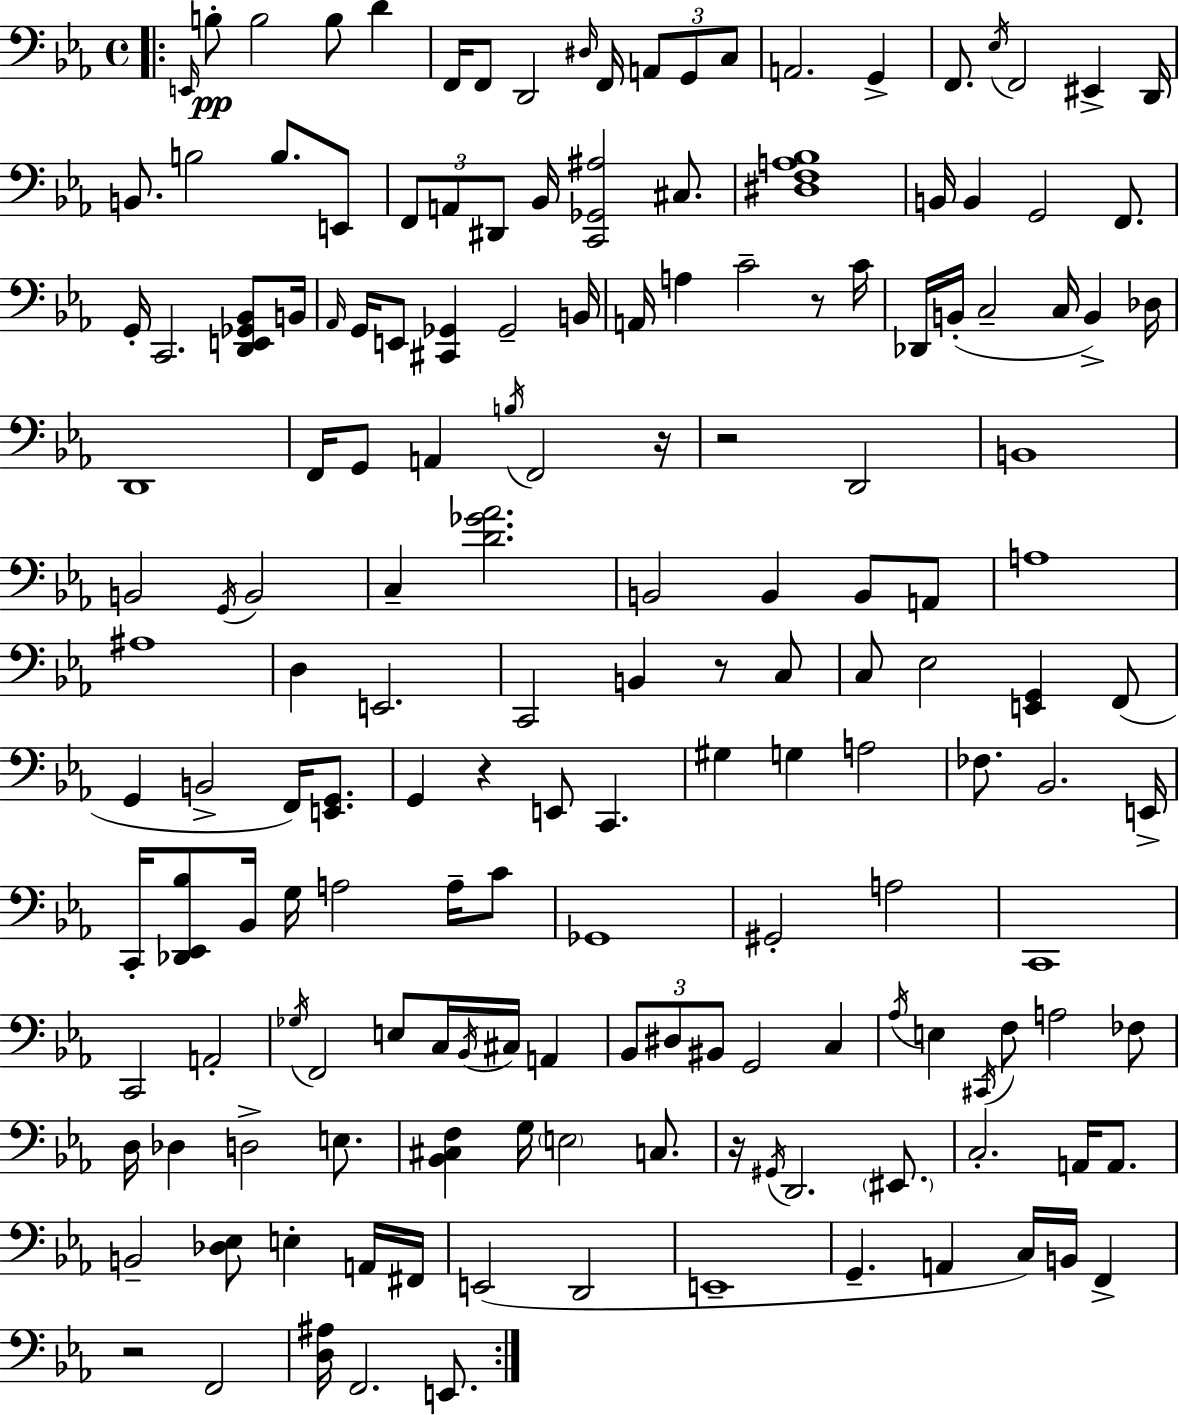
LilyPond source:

{
  \clef bass
  \time 4/4
  \defaultTimeSignature
  \key ees \major
  \repeat volta 2 { \bar ".|:" \grace { e,16 }\pp b8-. b2 b8 d'4 | f,16 f,8 d,2 \grace { dis16 } f,16 \tuplet 3/2 { a,8 g,8 c8 } | a,2. g,4-> | f,8. \acciaccatura { ees16 } f,2 eis,4-> d,16 | \break b,8. b2 b8. e,8 | \tuplet 3/2 { f,8 a,8 dis,8 } bes,16 <c, ges, ais>2 cis8. | <dis f a bes>1 | b,16 b,4 g,2 f,8. | \break g,16-. c,2. <d, e, ges, bes,>8 b,16 | \grace { aes,16 } g,16 e,8 <cis, ges,>4 ges,2-- b,16 | a,16 a4 c'2-- r8 c'16 | des,16 b,16-.( c2-- c16 b,4->) des16 | \break d,1 | f,16 g,8 a,4 \acciaccatura { b16 } f,2 r16 | r2 d,2 | b,1 | \break b,2 \acciaccatura { g,16 } b,2 | c4-- <d' ges' aes'>2. | b,2 b,4 b,8 a,8 | a1 | \break ais1 | d4 e,2. | c,2 b,4 r8 c8 | c8 ees2 <e, g,>4 f,8( | \break g,4 b,2-> f,16) <e, g,>8. | g,4 r4 e,8 c,4. | gis4 g4 a2 | fes8. bes,2. e,16-> | \break c,16-. <des, ees, bes>8 bes,16 g16 a2 a16-- c'8 | ges,1 | gis,2-. a2 | c,1 | \break c,2 a,2-. | \acciaccatura { ges16 } f,2 e8 c16 \acciaccatura { bes,16 } cis16 a,4 | \tuplet 3/2 { bes,8 dis8 bis,8 } g,2 c4 | \acciaccatura { aes16 } e4 \acciaccatura { cis,16 } f8 a2 fes8 | \break d16 des4 d2-> e8. | <bes, cis f>4 g16 \parenthesize e2 c8. | r16 \acciaccatura { gis,16 } d,2. \parenthesize eis,8. | c2.-. a,16 a,8. | \break b,2-- <des ees>8 e4-. a,16 fis,16 | e,2( d,2 | e,1-- | g,4.-- a,4 c16) b,16 f,4-> | \break r2 f,2 | <d ais>16 f,2. e,8. | }
}